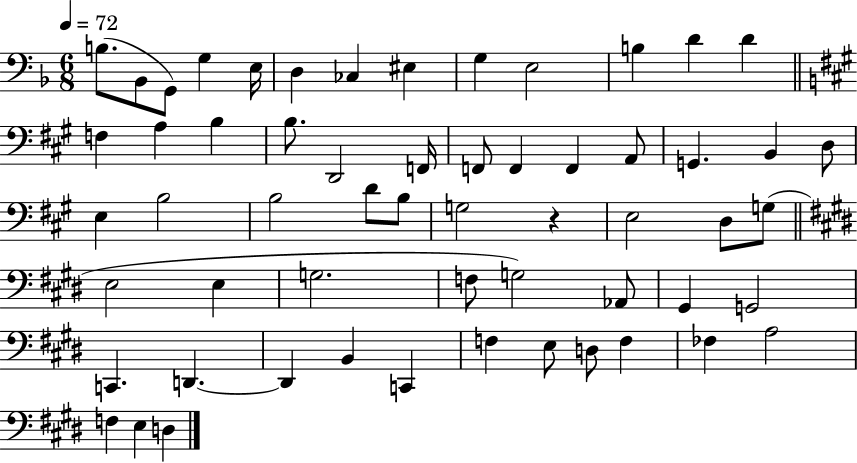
X:1
T:
M:6/8
L:1/8
Q:1/4=72
K:F clef=bass
(=B,3/2 _B,, G,,) G,2 E,/2 | D,2 _C,2 ^E,2 | G,2 E,4 | =B,2 D2 D2 ||
K:A clef=bass
=F,2 A,2 B,2 | B,3/2 D,,4 =F,,/2 | =F,, =F,,2 =F,,2 A,, | =G,,3 B,,2 D, |
E,2 B,4 | B,4 D B, | =G,4 z2 | E,4 D, (=G, ||
K:E clef=bass
E,4 E,2 | =G,6 | =F, =G,4) _A,, | G,,2 =G,,4 |
=C,,3 =D,,3- | =D,,2 B,,2 =C,,2 | =F,2 E, =D, =F,2 | _F,2 A,4 |
=F,2 E,2 =D,2 |]